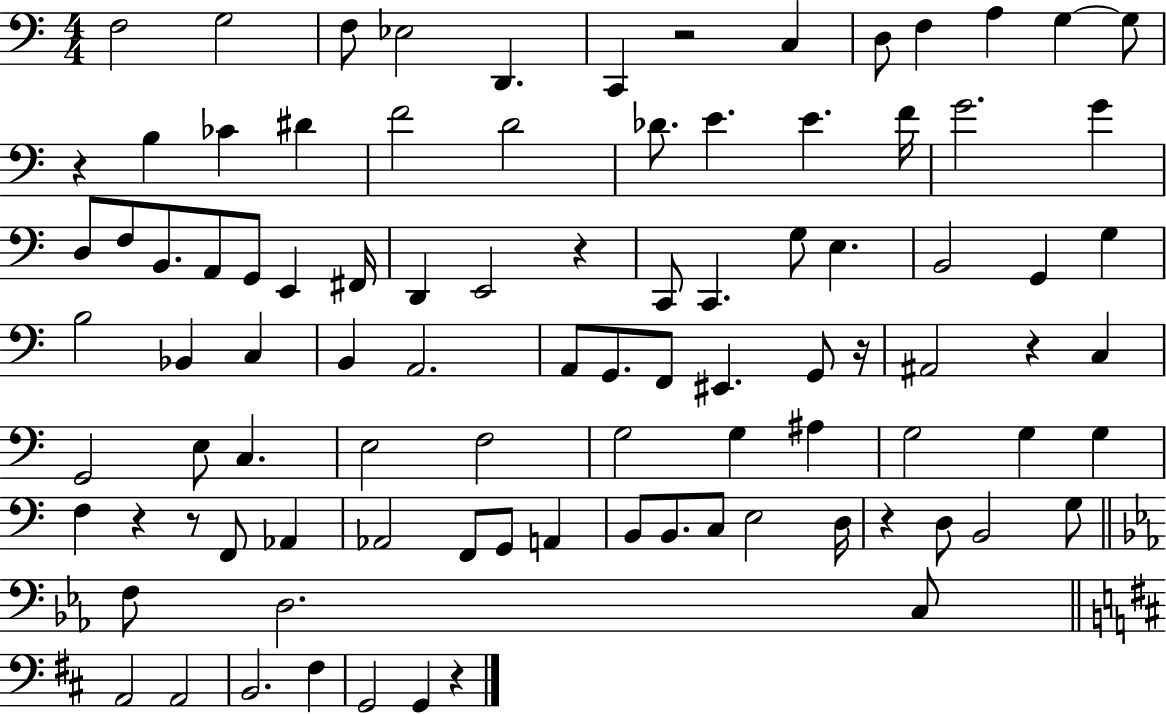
F3/h G3/h F3/e Eb3/h D2/q. C2/q R/h C3/q D3/e F3/q A3/q G3/q G3/e R/q B3/q Cb4/q D#4/q F4/h D4/h Db4/e. E4/q. E4/q. F4/s G4/h. G4/q D3/e F3/e B2/e. A2/e G2/e E2/q F#2/s D2/q E2/h R/q C2/e C2/q. G3/e E3/q. B2/h G2/q G3/q B3/h Bb2/q C3/q B2/q A2/h. A2/e G2/e. F2/e E#2/q. G2/e R/s A#2/h R/q C3/q G2/h E3/e C3/q. E3/h F3/h G3/h G3/q A#3/q G3/h G3/q G3/q F3/q R/q R/e F2/e Ab2/q Ab2/h F2/e G2/e A2/q B2/e B2/e. C3/e E3/h D3/s R/q D3/e B2/h G3/e F3/e D3/h. C3/e A2/h A2/h B2/h. F#3/q G2/h G2/q R/q